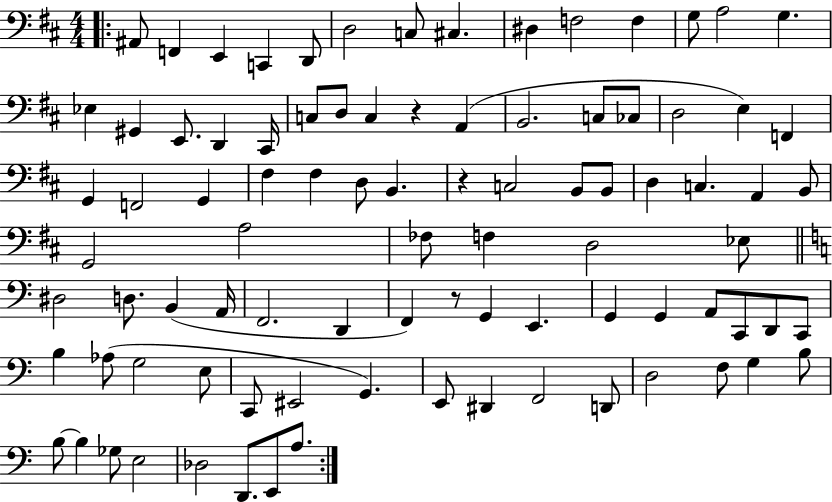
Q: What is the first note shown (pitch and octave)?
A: A#2